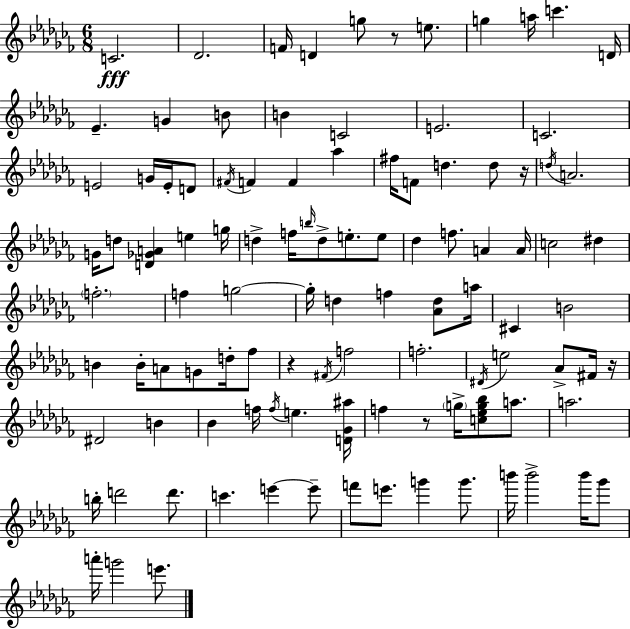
{
  \clef treble
  \numericTimeSignature
  \time 6/8
  \key aes \minor
  c'2.\fff | des'2. | f'16 d'4 g''8 r8 e''8. | g''4 a''16 c'''4. d'16 | \break ees'4.-- g'4 b'8 | b'4 c'2 | e'2. | c'2. | \break e'2 g'16 e'16-. d'8 | \acciaccatura { fis'16 } f'4 f'4 aes''4 | fis''16 f'8 d''4. d''8 r16 | \acciaccatura { d''16 } a'2. | \break g'16 d''8 <d' ges' a'>4 e''4 g''16 | d''4-> f''16 \grace { b''16 } d''8-> e''8.-. e''8 | des''4 f''8. a'4 a'16 | c''2 dis''4 | \break \parenthesize f''2.-. | f''4 g''2~ | g''16-. d''4 f''4 <aes' d''>8 a''16 | cis'4 b'2 | \break b'4 b'16-. a'8 g'8 d''16-. fes''8 | r4 \acciaccatura { fis'16 } f''2 | f''2.-. | \acciaccatura { dis'16 } e''2 aes'8-> fis'16 r16 | \break dis'2 b'4 | bes'4 f''16 \acciaccatura { f''16 } e''4. <d' ges' ais''>16 | f''4 r8 \parenthesize g''16-> <c'' ees'' g'' bes''>8 a''8. | a''2. | \break b''16-. d'''2 d'''8. | c'''4. e'''4~ e'''8-- | f'''8 e'''8. g'''4 g'''8. | b'''16 b'''2-> b'''16 ges'''8 | \break a'''16-. g'''2 e'''8. | \bar "|."
}